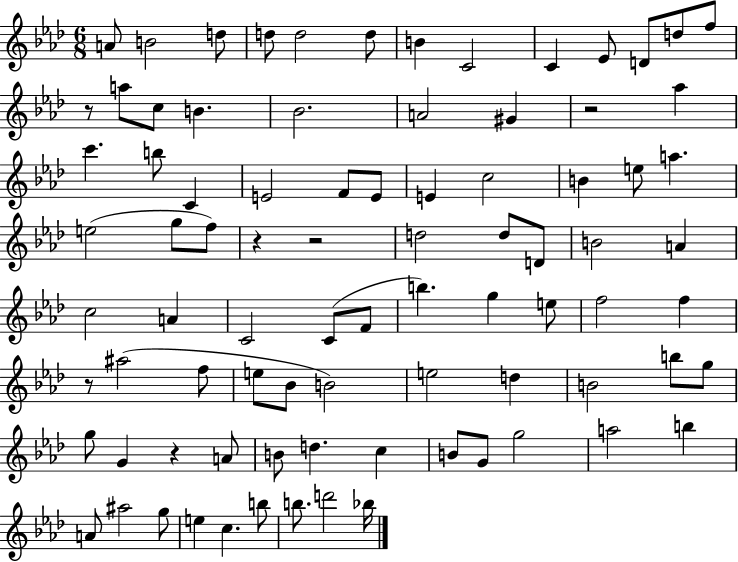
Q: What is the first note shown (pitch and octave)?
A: A4